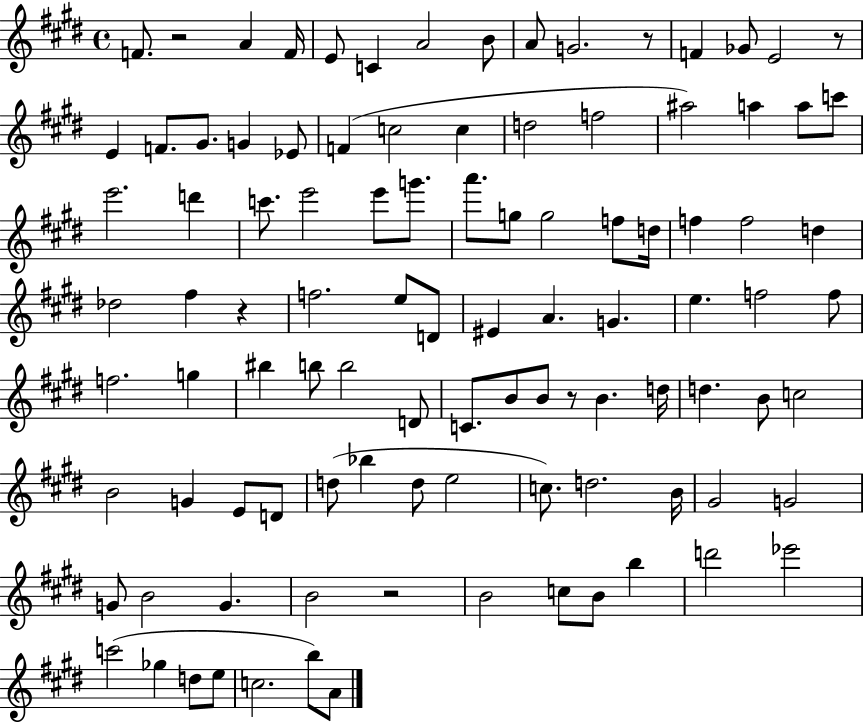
X:1
T:
M:C
L:1/8
K:E
=F3/2 z4 A2 =F/2 | E =C2 A4 B | A =G6 z | =F2 _G E4 z |
E2 =F3/2 G3/2 =G2 _E | (=F2 =c4 =c2 | =d4 =f4 | ^a4) =a2 =a =c' |
e'6 =d'2 | =c'3/2 e'4 e' =g'3/2 | a'3/2 =g =g4 =f =d/2 | =f2 =f4 =d2 |
_d4 f2 z2 | =f6 e =D | ^E2 A3 =G3 | e3 =f4 =f |
=f6 =g2 | ^b2 =b =b4 =D | =C3/2 B B z B3 =d/2 | =d3 B =c4 |
B4 =G2 E =D | (=d _b2 =d e4 | =c3/2) =d6 B/2 | G4 =G4 |
=G B4 =G3 | B4 z4 | B4 =c B b2 | =d'4 _e'4 |
(=c'4 _g2 =d e | =c6 b) A |]